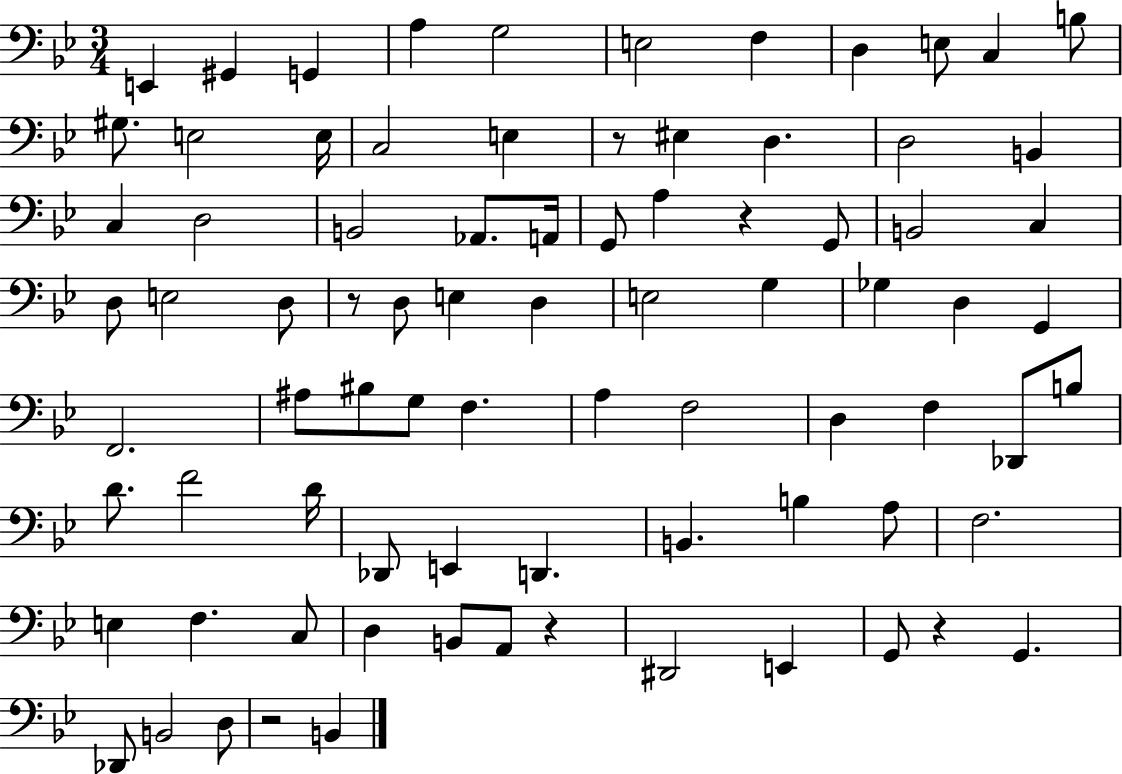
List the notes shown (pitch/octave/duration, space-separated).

E2/q G#2/q G2/q A3/q G3/h E3/h F3/q D3/q E3/e C3/q B3/e G#3/e. E3/h E3/s C3/h E3/q R/e E#3/q D3/q. D3/h B2/q C3/q D3/h B2/h Ab2/e. A2/s G2/e A3/q R/q G2/e B2/h C3/q D3/e E3/h D3/e R/e D3/e E3/q D3/q E3/h G3/q Gb3/q D3/q G2/q F2/h. A#3/e B#3/e G3/e F3/q. A3/q F3/h D3/q F3/q Db2/e B3/e D4/e. F4/h D4/s Db2/e E2/q D2/q. B2/q. B3/q A3/e F3/h. E3/q F3/q. C3/e D3/q B2/e A2/e R/q D#2/h E2/q G2/e R/q G2/q. Db2/e B2/h D3/e R/h B2/q